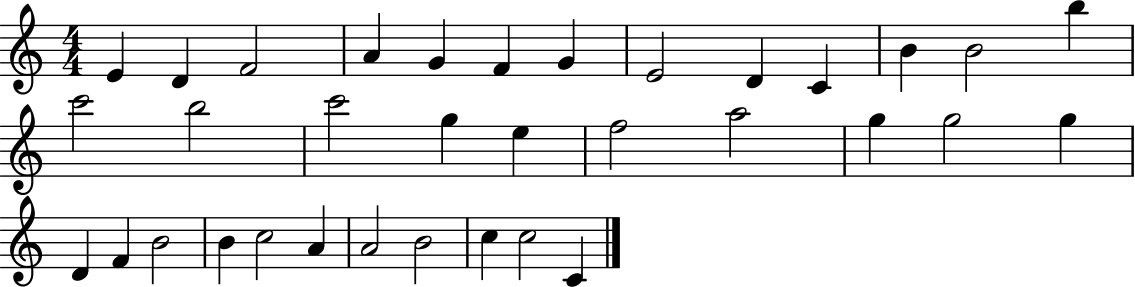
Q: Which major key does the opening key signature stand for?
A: C major